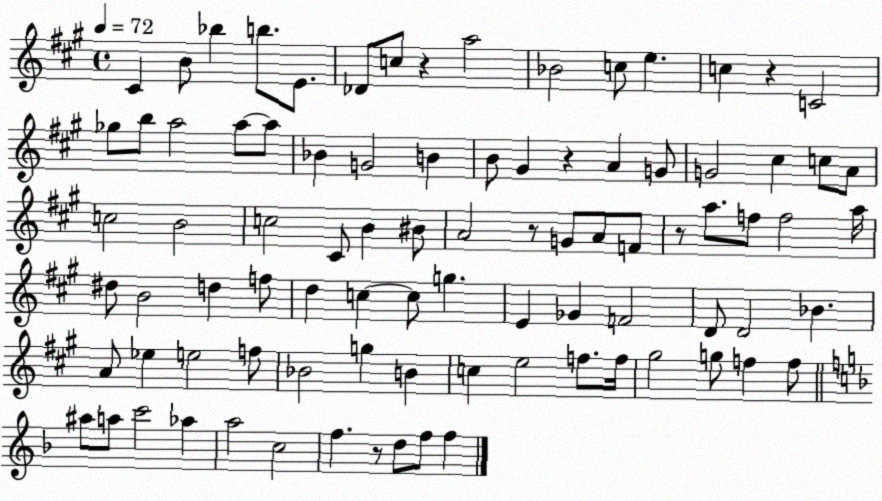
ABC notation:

X:1
T:
M:C
L:1/8
Q:1/4=72
K:A
C2 B _b2 =b3/2 E3/2 | _D =c z2 a4 | _B4 =c e3 | =c2 z2 =C4 |
_g b a4 a- a | _B2 =G4 =B2 | B G2 z2 A2 =G | =G4 c2 =c A |
=c4 B4 | =c4 ^C B2 ^B | A4 z =G A =F | z a3/2 =f =f4 a/2 |
^d B4 =d2 =f | d2 =c2- =c =g3 | E2 _G2 =F4 | D D4 _B3 |
A _e2 =e4 =f | _B4 =g2 =B2 | =c2 e4 =f3/2 =f/2 | g4 =g =f2 =f ||
K:F
^a =a c'4 _a2 | a4 c4 | f3 z d f f2 |]